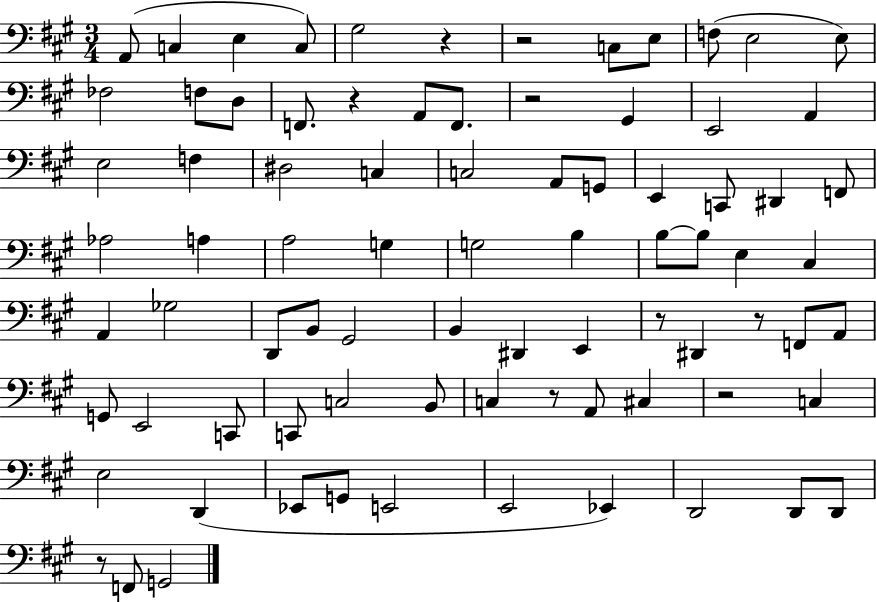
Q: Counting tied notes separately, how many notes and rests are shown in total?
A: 82